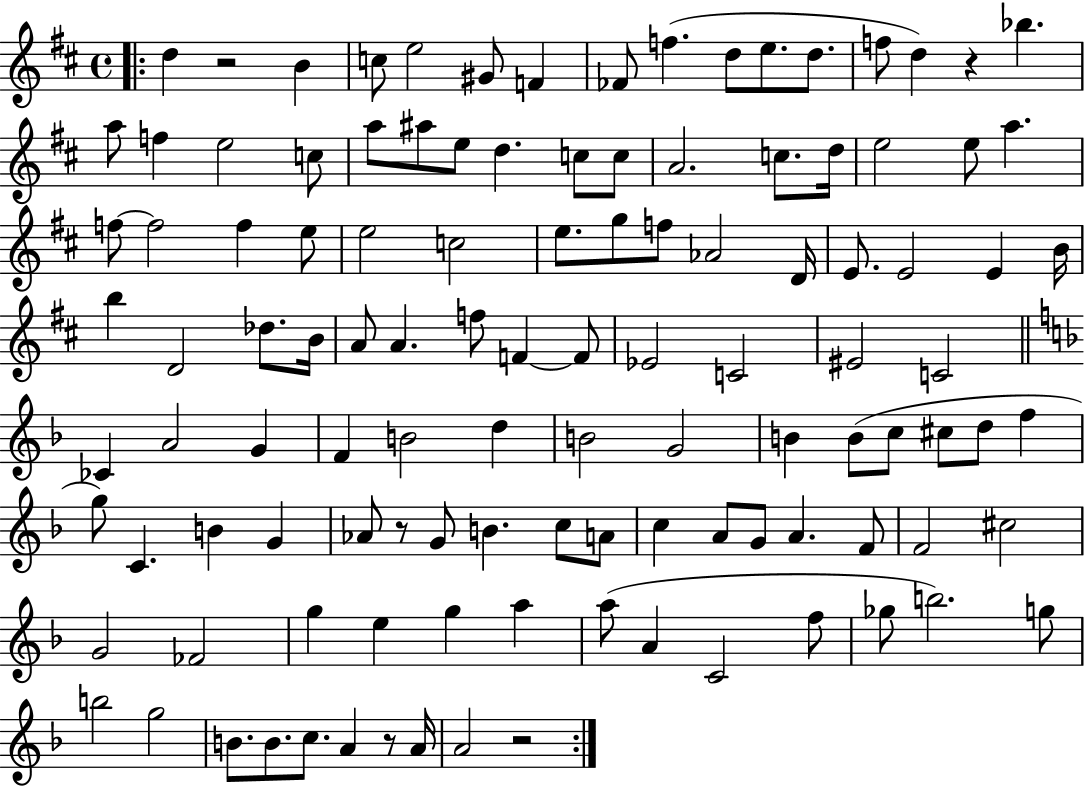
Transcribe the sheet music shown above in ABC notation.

X:1
T:
M:C
L:1/8
K:D
|: d2 z4 B2 | =c e4 ^G =F2 | _F (=f3 d e3/2 d3/2 | =f d2) z2 _b3 |
a =f2 e4 =c | a ^a e d3 =c =c | A6 =c3/2 d/2 | e4 e a3 |
=f- =f4 =f2 e | e4 =c4 | e3/2 g =f _A4 D/2 | E3/2 E4 E2 B/2 |
b2 D4 _d3/2 B/2 | A A3 =f =F2- =F | _E4 =C4 | ^E4 =C4 ||
K:Dm
_C2 A4 G2 | F2 =B4 d2 | =B4 G4 | =B2 (=B c ^c d f2 |
g) C3 =B2 G2 | _A z G =B3 c =A | c2 A G A3 F | F4 ^c4 |
G4 _F4 | g2 e2 g2 a2 | (a A2 C4 f | _g =b6) =g |
=b4 g4 | =B3/2 =B3/2 c3/2 A2 z A/2 | A4 z4 :|